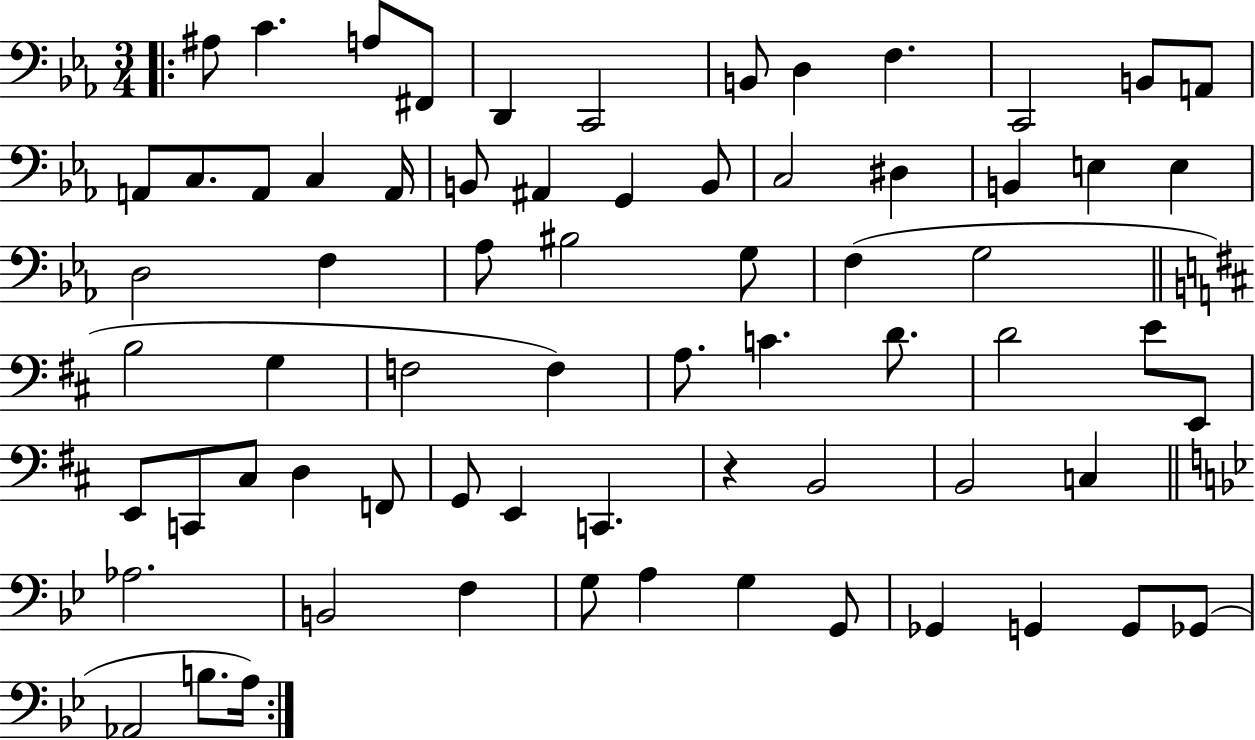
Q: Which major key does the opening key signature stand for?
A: Eb major